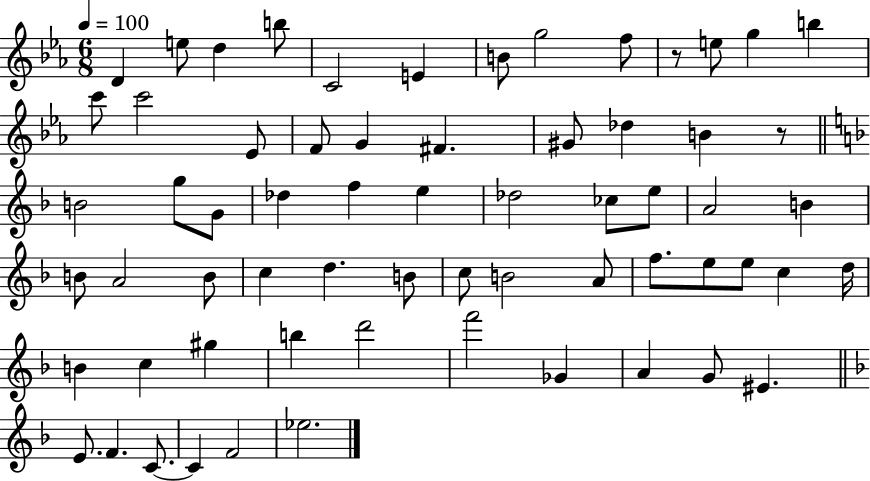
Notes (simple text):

D4/q E5/e D5/q B5/e C4/h E4/q B4/e G5/h F5/e R/e E5/e G5/q B5/q C6/e C6/h Eb4/e F4/e G4/q F#4/q. G#4/e Db5/q B4/q R/e B4/h G5/e G4/e Db5/q F5/q E5/q Db5/h Cb5/e E5/e A4/h B4/q B4/e A4/h B4/e C5/q D5/q. B4/e C5/e B4/h A4/e F5/e. E5/e E5/e C5/q D5/s B4/q C5/q G#5/q B5/q D6/h F6/h Gb4/q A4/q G4/e E#4/q. E4/e. F4/q. C4/e. C4/q F4/h Eb5/h.